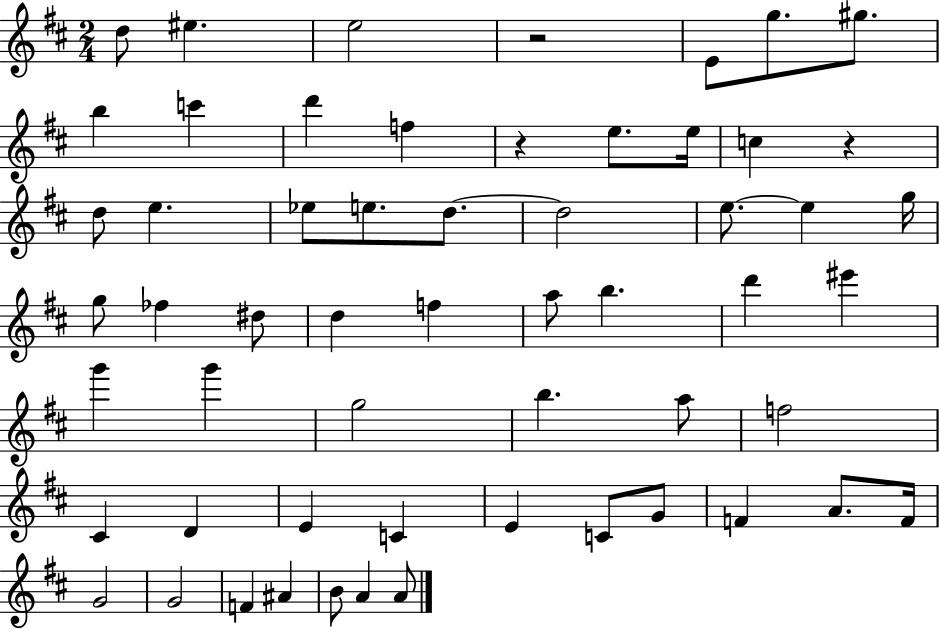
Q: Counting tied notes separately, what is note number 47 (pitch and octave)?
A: F4